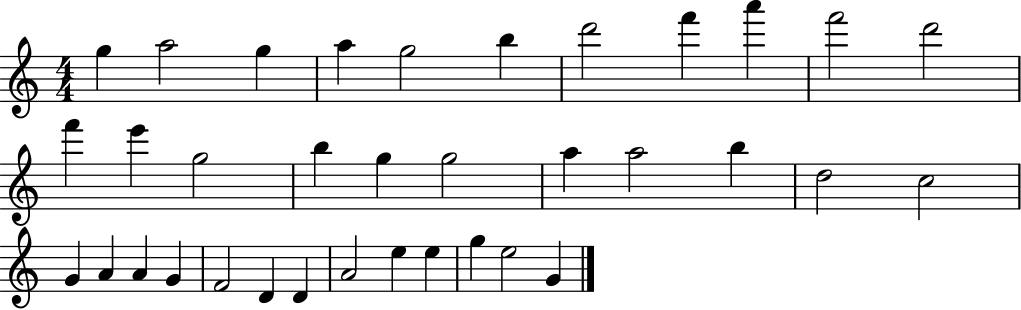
X:1
T:
M:4/4
L:1/8
K:C
g2 a4 g2 | a2 g4 b2 | d'4 f'2 a'2 | f'4 d'4 |
f'2 e'2 g4 | b2 g2 g4 | a2 a4 b2 | d4 c4 |
G2 A2 A2 G2 | F4 D2 D2 | A4 e2 e2 | g2 e4 G2 |]